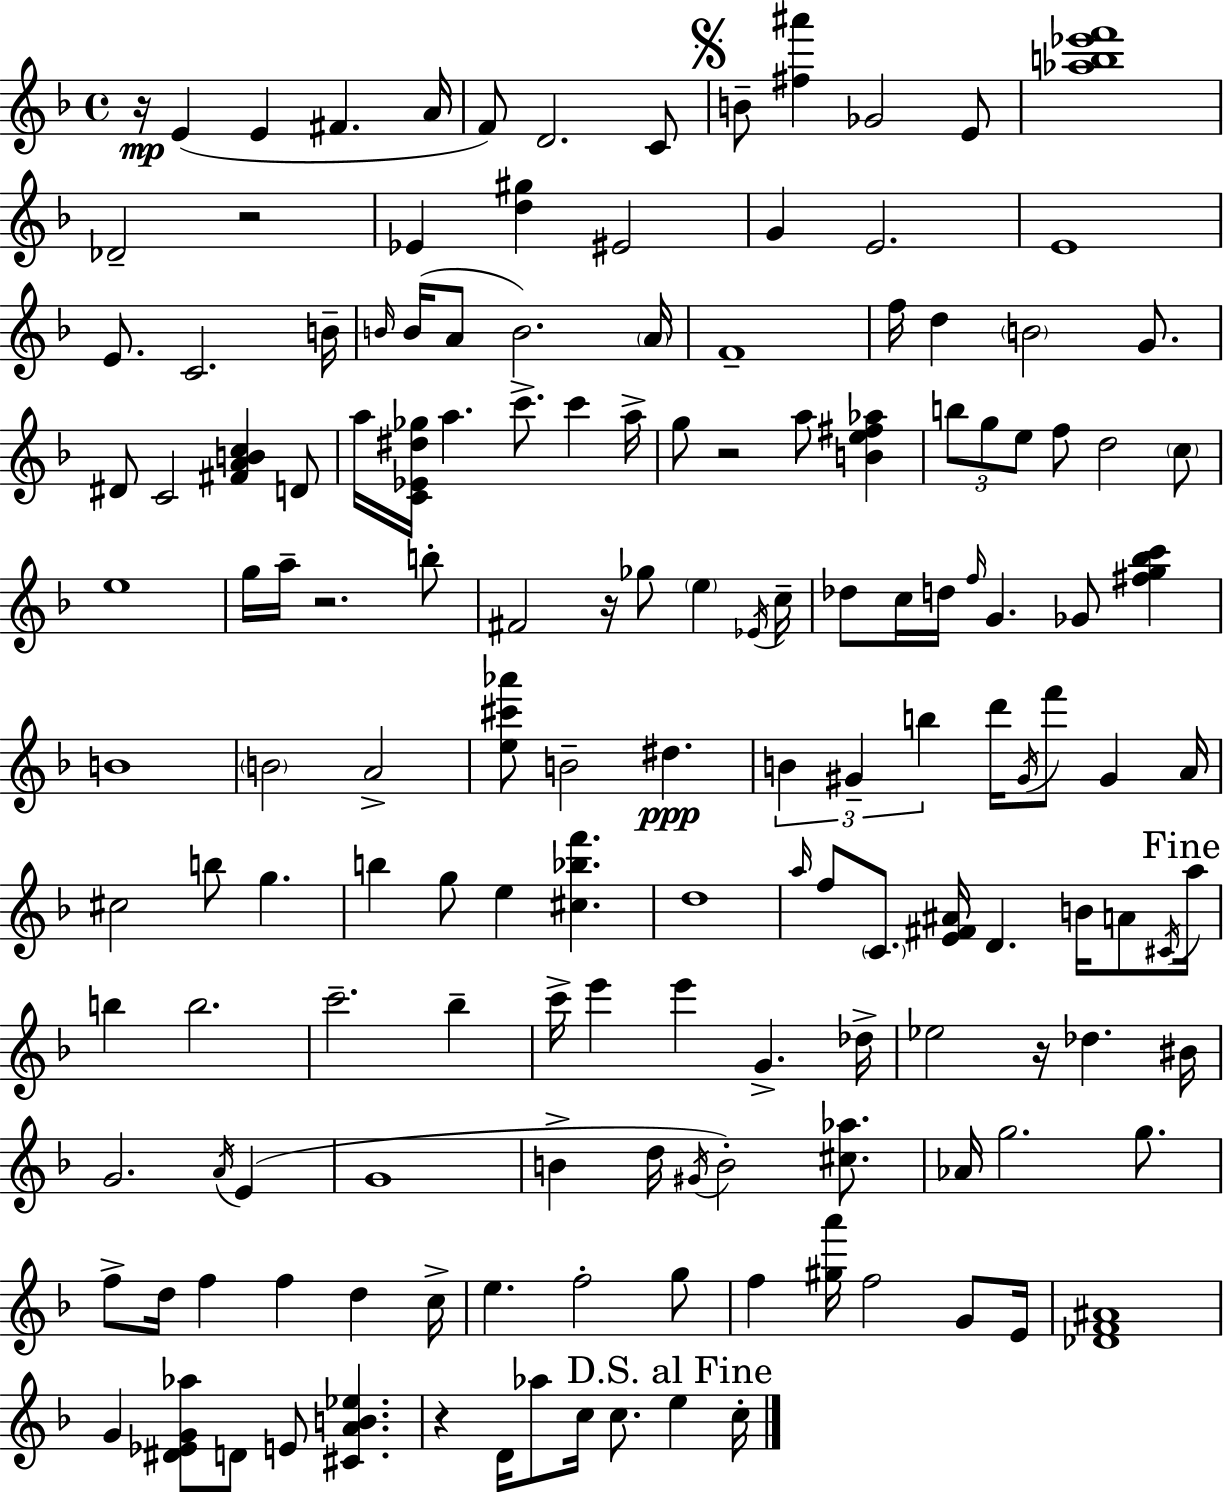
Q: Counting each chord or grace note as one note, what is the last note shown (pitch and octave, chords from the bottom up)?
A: C5